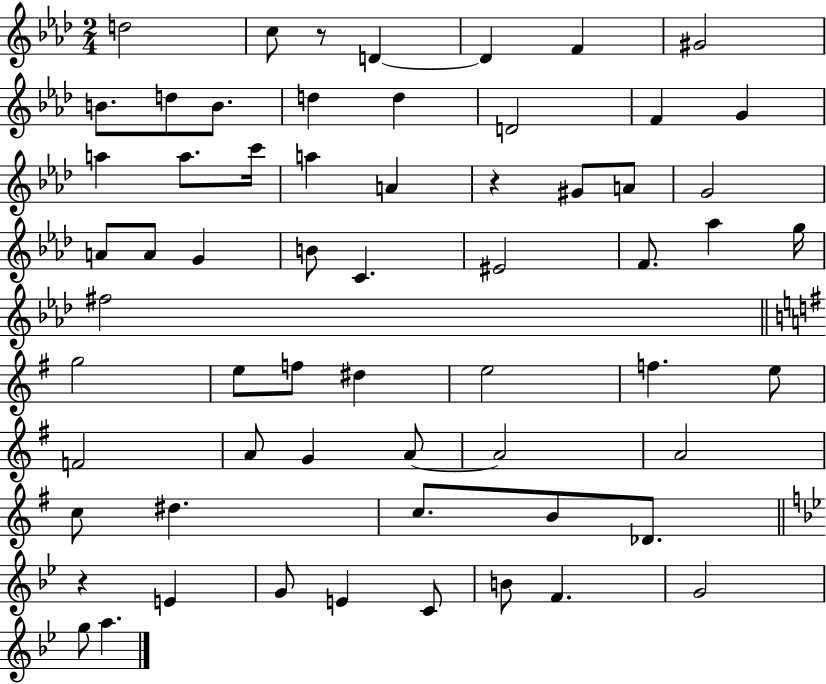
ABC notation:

X:1
T:
M:2/4
L:1/8
K:Ab
=d4 | c z =D2- | =D2 F2 | ^G4 |
=B3/2 =d =B3/2 | =d2 =d2 | =D4 | F2 G2 |
=a2 =a3/2 c'/2 | =a2 =A2 | z2 ^G =A | G4 |
=A =A G2 | =B C3 | ^E4 | F3/2 a2 g/2 |
^f4 ||
K:Em
g4 | e =f ^d2 | e4 | =f3 e |
=F4 | A G2 A- | A4 | A4 |
c ^d3 | c3/2 B _D3/2 ||
K:Gm
z2 =E2 | G =E2 C | =B F3 | G4 |
g a3 |]